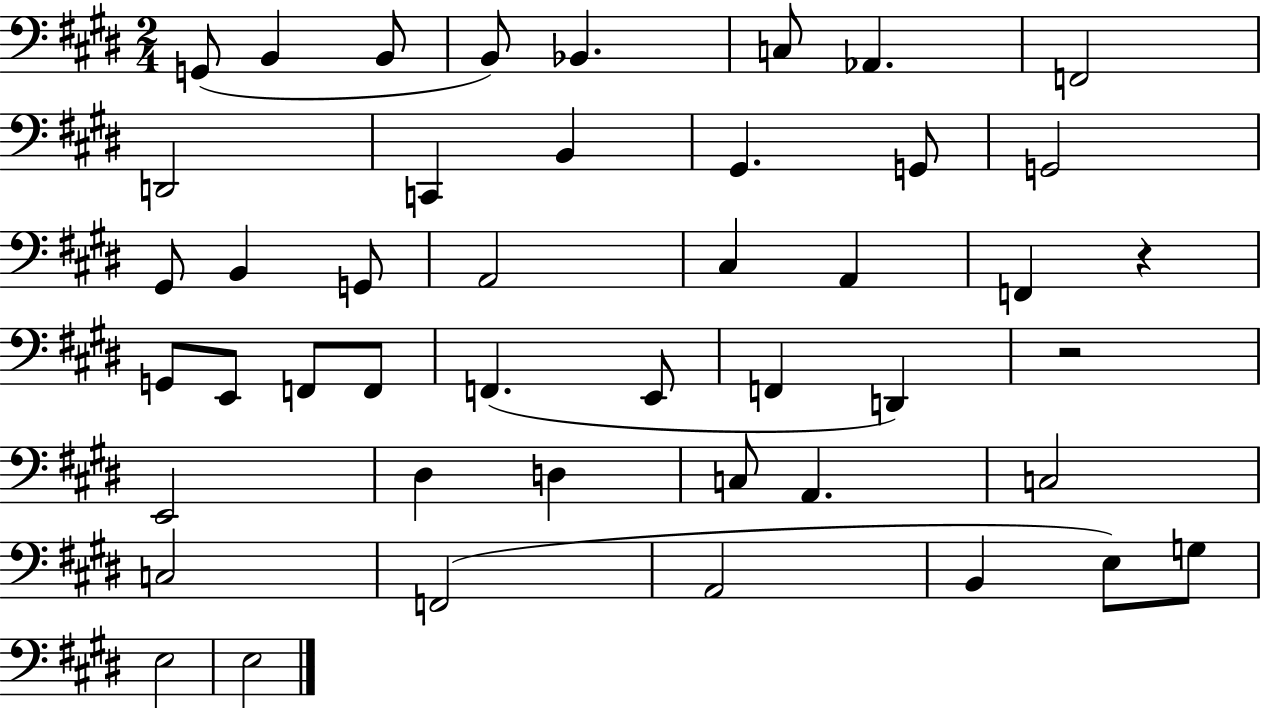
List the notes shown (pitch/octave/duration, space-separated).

G2/e B2/q B2/e B2/e Bb2/q. C3/e Ab2/q. F2/h D2/h C2/q B2/q G#2/q. G2/e G2/h G#2/e B2/q G2/e A2/h C#3/q A2/q F2/q R/q G2/e E2/e F2/e F2/e F2/q. E2/e F2/q D2/q R/h E2/h D#3/q D3/q C3/e A2/q. C3/h C3/h F2/h A2/h B2/q E3/e G3/e E3/h E3/h